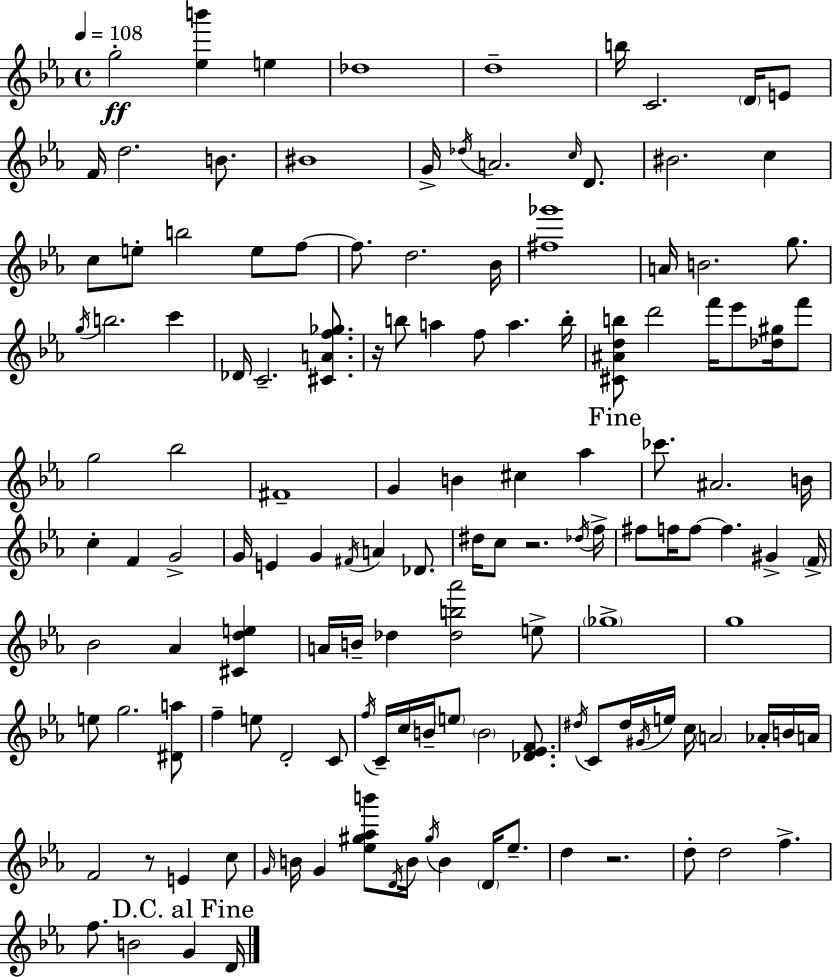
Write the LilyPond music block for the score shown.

{
  \clef treble
  \time 4/4
  \defaultTimeSignature
  \key c \minor
  \tempo 4 = 108
  g''2-.\ff <ees'' b'''>4 e''4 | des''1 | d''1-- | b''16 c'2. \parenthesize d'16 e'8 | \break f'16 d''2. b'8. | bis'1 | g'16-> \acciaccatura { des''16 } a'2. \grace { c''16 } d'8. | bis'2. c''4 | \break c''8 e''8-. b''2 e''8 f''8~ | f''8. d''2. bes'16 | <fis'' ges'''>1 | a'16 b'2. g''8. | \break \acciaccatura { g''16 } b''2. c'''4 | des'16 c'2.-- <cis' a' f'' ges''>8. | r16 b''8 a''4 f''8 a''4. b''16-. | <cis' ais' d'' b''>8 d'''2 f'''16 ees'''8 <des'' gis''>16 f'''8 | \break g''2 bes''2 | fis'1-- | g'4 b'4 cis''4 aes''4 | \once \override Score.RehearsalMark.break-visibility = #begin-of-line-invisible \once \override Score.RehearsalMark.self-alignment-X = #RIGHT \mark "Fine" ces'''8. ais'2. b'16 | \break c''4-. f'4 g'2-> | g'16 e'4 g'4 \acciaccatura { fis'16 } a'4 des'8. | dis''16 c''8 r2. \acciaccatura { des''16 } f''16-> | fis''8 f''16 f''8~ f''4. gis'4-> \parenthesize f'16-> | \break bes'2 aes'4 <cis' d'' e''>4 | a'16 b'16-- des''4 <des'' b'' aes'''>2 e''8-> | \parenthesize ges''1-> | g''1 | \break e''8 g''2. <dis' a''>8 | f''4-- e''8 d'2-. c'8 | \acciaccatura { f''16 } c'16-- c''16 b'16-- \parenthesize e''8 \parenthesize b'2 <des' ees' f'>8. | \acciaccatura { dis''16 } c'8 dis''16 \acciaccatura { gis'16 } e''16 c''16 \parenthesize a'2 aes'16-. b'16 a'16 | \break f'2 r8 e'4 c''8 | \grace { g'16 } b'16 g'4 <ees'' gis'' aes'' b'''>8 \acciaccatura { d'16 } b'16 \acciaccatura { gis''16 } b'4 \parenthesize d'16 ees''8.-- | d''4 r2. | d''8-. d''2 f''4.-> | \break f''8. b'2 g'4 d'16 | \once \override Score.RehearsalMark.break-visibility = #begin-of-line-invisible \once \override Score.RehearsalMark.self-alignment-X = #RIGHT \mark "D.C. al Fine" \bar "|."
}